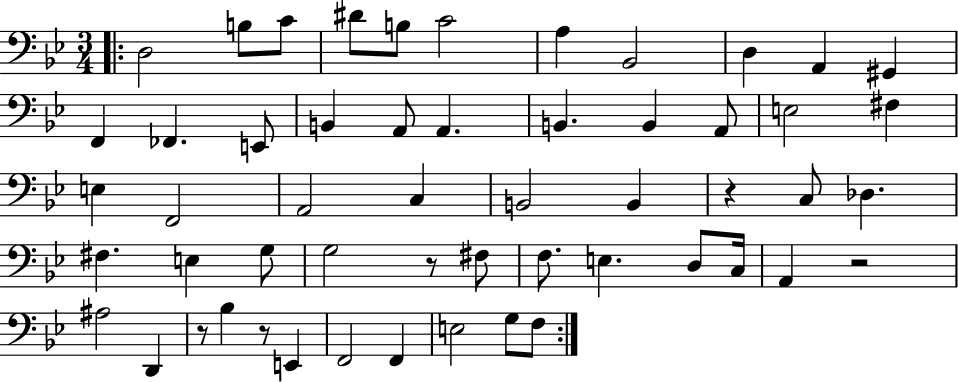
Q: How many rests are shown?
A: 5